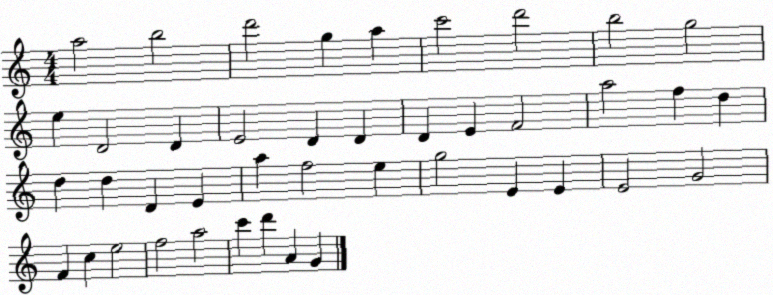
X:1
T:
M:4/4
L:1/8
K:C
a4 b4 | d'4 g2 a2 | c'4 d'4 | b4 g4 |
e2 D4 D2 | E4 D2 D2 | D2 E2 F4 | a4 f2 d2 |
d2 d2 D2 E2 | a2 f4 e2 | g4 E2 E2 | E4 G4 |
F2 c2 e4 | f4 a4 | c'2 d'2 A2 G2 |]